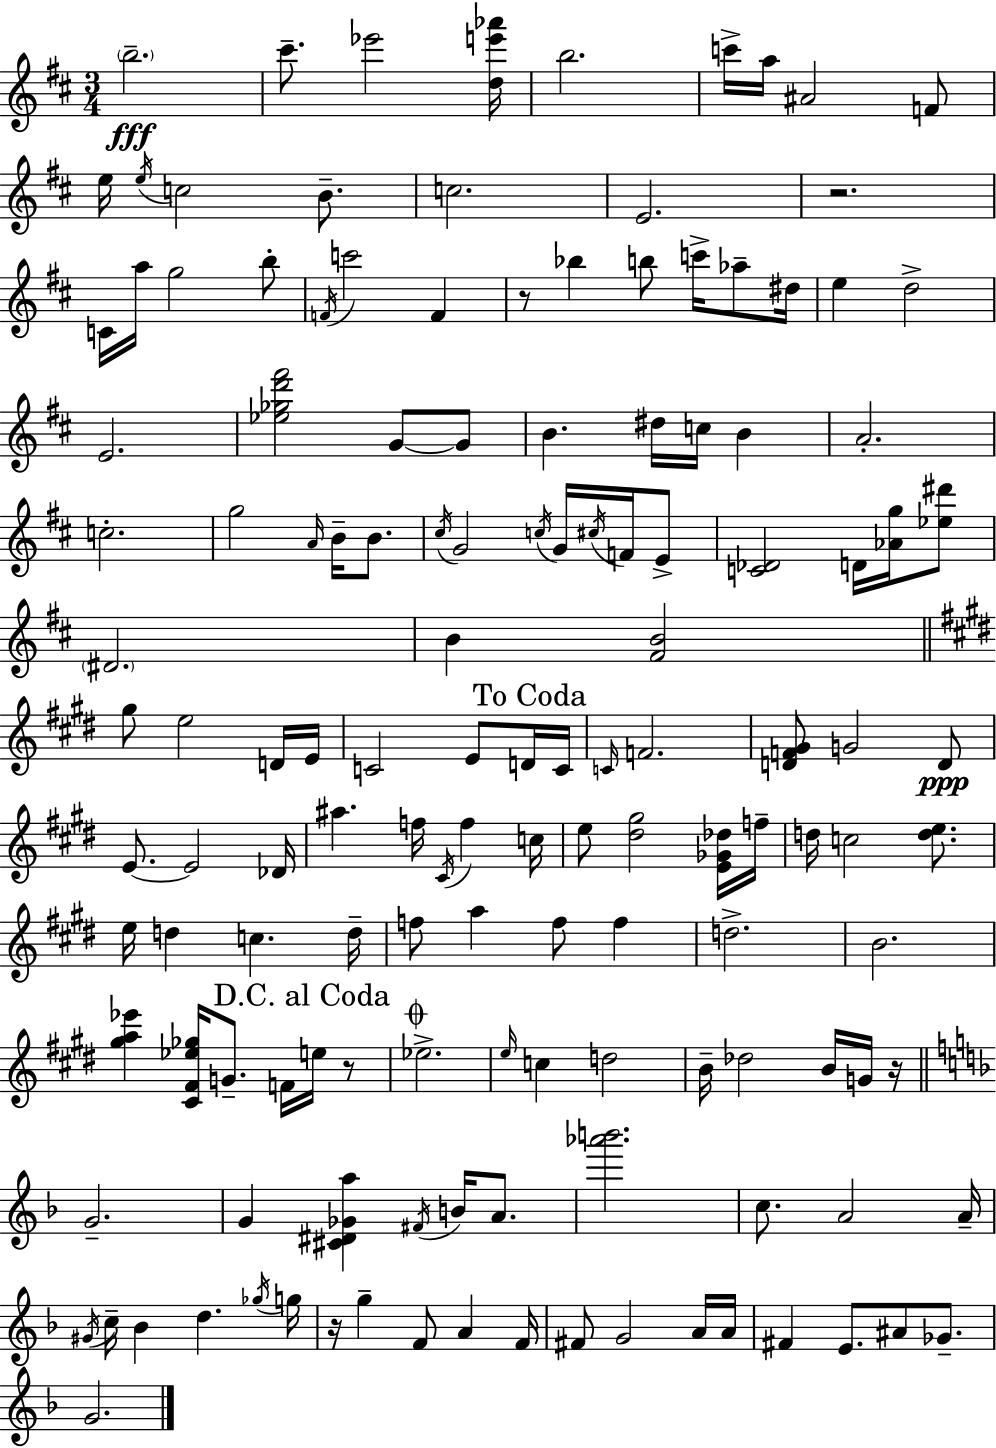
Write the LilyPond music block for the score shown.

{
  \clef treble
  \numericTimeSignature
  \time 3/4
  \key d \major
  \parenthesize b''2.--\fff | cis'''8.-- ees'''2 <d'' e''' aes'''>16 | b''2. | c'''16-> a''16 ais'2 f'8 | \break e''16 \acciaccatura { e''16 } c''2 b'8.-- | c''2. | e'2. | r2. | \break c'16 a''16 g''2 b''8-. | \acciaccatura { f'16 } c'''2 f'4 | r8 bes''4 b''8 c'''16-> aes''8-- dis''16 | e''4 d''2-> | \break e'2. | <ees'' ges'' d''' fis'''>2 g'8~ g'8 | b'4. dis''16 c''16 b'4 | a'2.-. | \break c''2.-. | g''2 \grace { a'16 } b'16-- b'8. | \acciaccatura { cis''16 } g'2 \acciaccatura { c''16 } g'16 \acciaccatura { cis''16 } f'16 e'8-> | <c' des'>2 d'16 <aes' g''>16 <ees'' dis'''>8 | \break \parenthesize dis'2. | b'4 <fis' b'>2 | \bar "||" \break \key e \major gis''8 e''2 d'16 e'16 | c'2 e'8 d'16 c'16 | \once \override Score.RehearsalMark.break-visibility = #begin-of-line-invisible \once \override Score.RehearsalMark.self-alignment-X = #RIGHT \mark "To Coda" \grace { c'16 } f'2. | <d' f' gis'>8 g'2 d'8\ppp | \break e'8.~ e'2 des'16 | ais''4. f''16 \acciaccatura { cis'16 } f''4 c''16 | e''8 <dis'' gis''>2 <e' ges' des''>16 f''16-- | d''16 c''2 <d'' e''>8. | \break e''16 d''4 c''4. d''16-- | f''8 a''4 f''8 f''4 | d''2.-> | b'2. | \break <gis'' a'' ees'''>4 <cis' fis' ees'' ges''>16 g'8.-- f'16 e''16 r8 | \once \override Score.RehearsalMark.break-visibility = #begin-of-line-invisible \once \override Score.RehearsalMark.self-alignment-X = #RIGHT \mark "D.C. al Coda" <>^\markup { \musicglyph "scripts.coda" } ees''2.-> | \grace { e''16 } c''4 d''2 | b'16-- des''2 b'16 g'16 r16 | \break \bar "||" \break \key d \minor g'2.-- | g'4 <cis' dis' ges' a''>4 \acciaccatura { fis'16 } b'16 a'8. | <aes''' b'''>2. | c''8. a'2 a'16-- | \break \acciaccatura { gis'16 } c''16-- bes'4 d''4. \acciaccatura { ges''16 } g''16 | r16 g''4-- f'8 a'4 f'16 | fis'8 g'2 a'16 a'16 | fis'4 e'8. ais'8 ges'8.-- | \break g'2. | \bar "|."
}